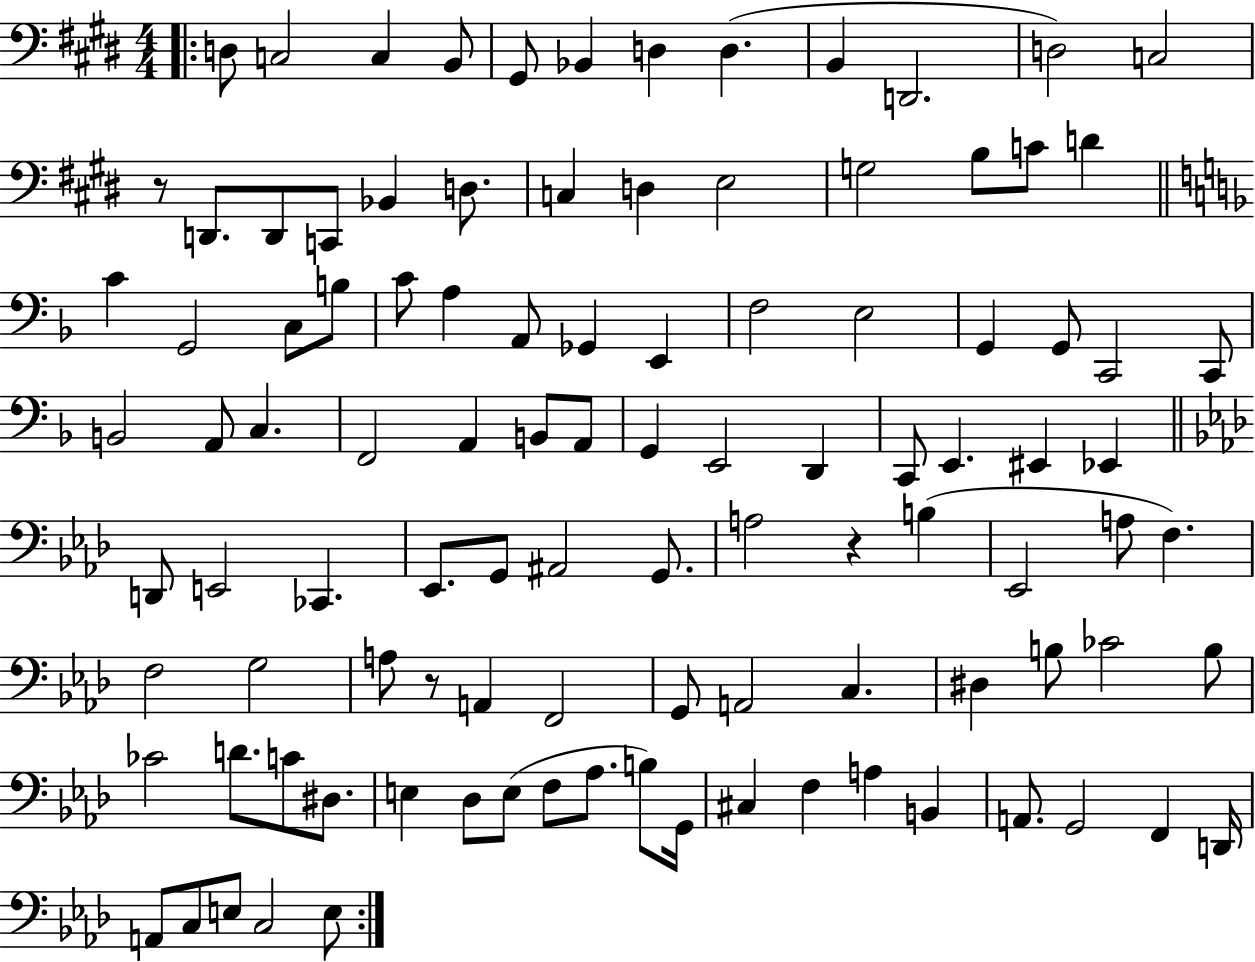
{
  \clef bass
  \numericTimeSignature
  \time 4/4
  \key e \major
  \repeat volta 2 { \bar ".|:" d8 c2 c4 b,8 | gis,8 bes,4 d4 d4.( | b,4 d,2. | d2) c2 | \break r8 d,8. d,8 c,8 bes,4 d8. | c4 d4 e2 | g2 b8 c'8 d'4 | \bar "||" \break \key d \minor c'4 g,2 c8 b8 | c'8 a4 a,8 ges,4 e,4 | f2 e2 | g,4 g,8 c,2 c,8 | \break b,2 a,8 c4. | f,2 a,4 b,8 a,8 | g,4 e,2 d,4 | c,8 e,4. eis,4 ees,4 | \break \bar "||" \break \key f \minor d,8 e,2 ces,4. | ees,8. g,8 ais,2 g,8. | a2 r4 b4( | ees,2 a8 f4.) | \break f2 g2 | a8 r8 a,4 f,2 | g,8 a,2 c4. | dis4 b8 ces'2 b8 | \break ces'2 d'8. c'8 dis8. | e4 des8 e8( f8 aes8. b8) g,16 | cis4 f4 a4 b,4 | a,8. g,2 f,4 d,16 | \break a,8 c8 e8 c2 e8 | }
}